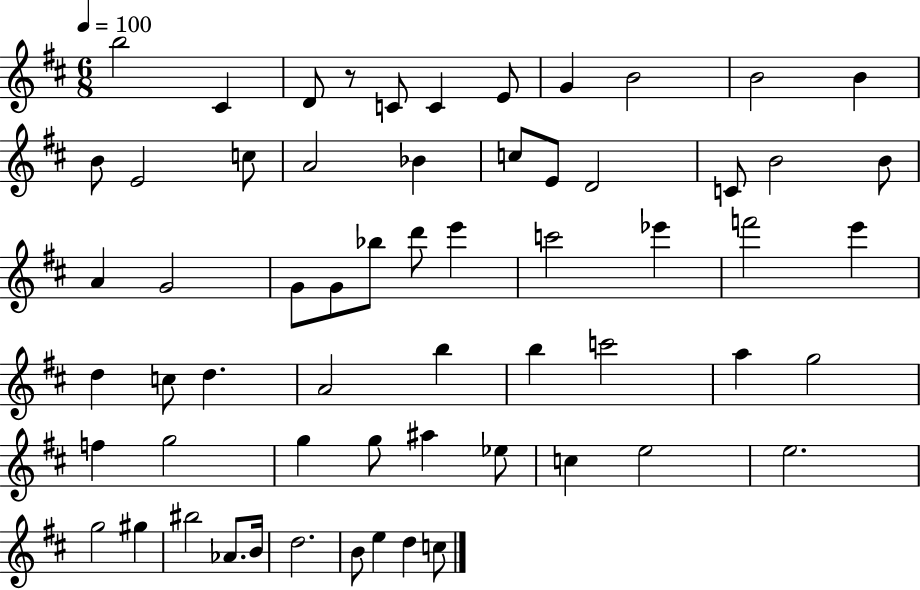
B5/h C#4/q D4/e R/e C4/e C4/q E4/e G4/q B4/h B4/h B4/q B4/e E4/h C5/e A4/h Bb4/q C5/e E4/e D4/h C4/e B4/h B4/e A4/q G4/h G4/e G4/e Bb5/e D6/e E6/q C6/h Eb6/q F6/h E6/q D5/q C5/e D5/q. A4/h B5/q B5/q C6/h A5/q G5/h F5/q G5/h G5/q G5/e A#5/q Eb5/e C5/q E5/h E5/h. G5/h G#5/q B#5/h Ab4/e. B4/s D5/h. B4/e E5/q D5/q C5/e